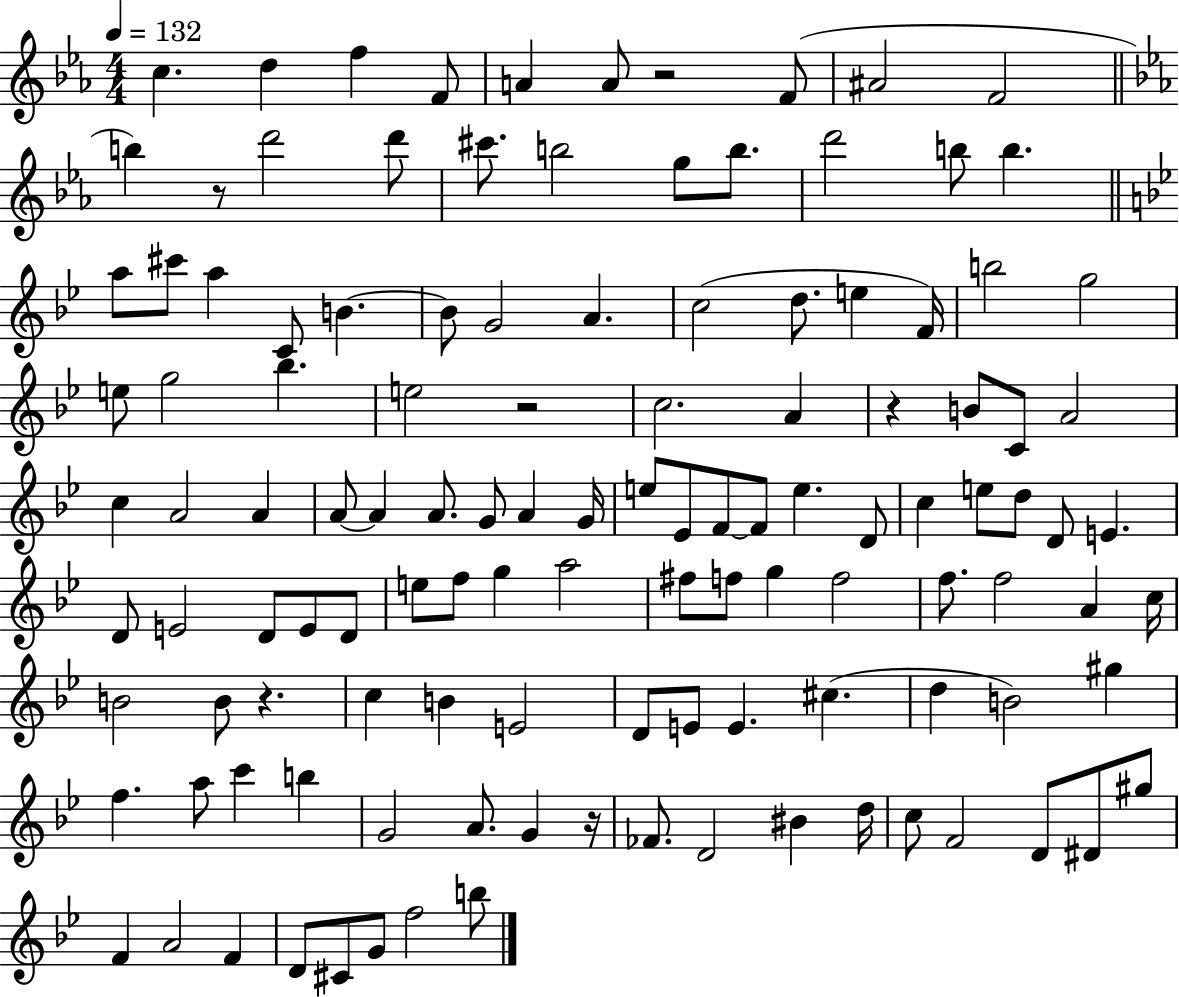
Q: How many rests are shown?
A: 6